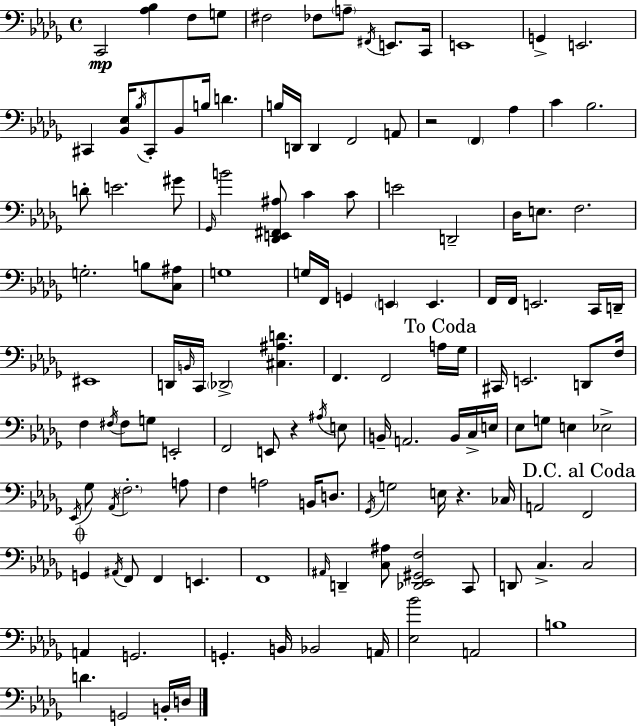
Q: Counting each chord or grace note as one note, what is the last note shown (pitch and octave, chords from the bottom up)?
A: D3